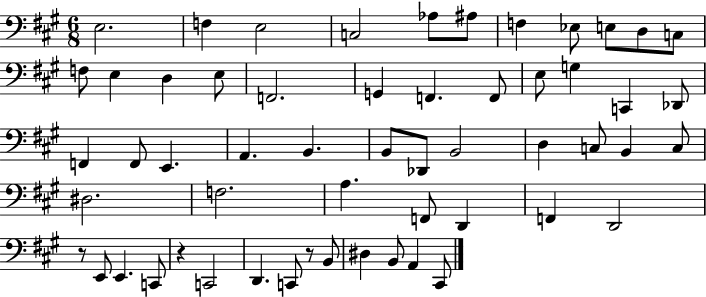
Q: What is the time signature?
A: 6/8